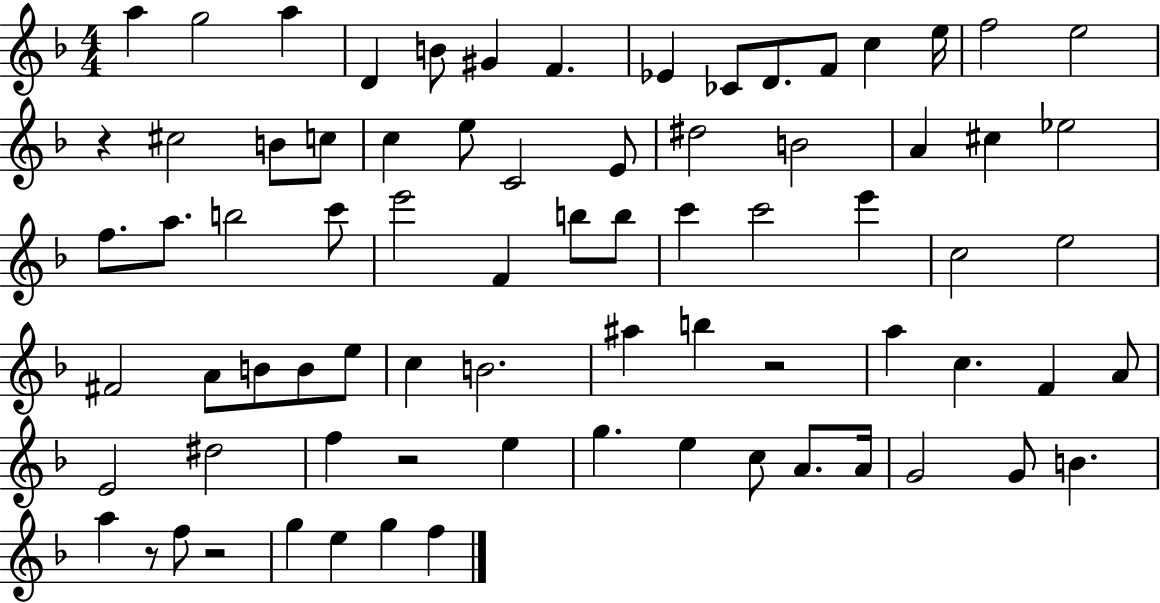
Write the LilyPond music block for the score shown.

{
  \clef treble
  \numericTimeSignature
  \time 4/4
  \key f \major
  a''4 g''2 a''4 | d'4 b'8 gis'4 f'4. | ees'4 ces'8 d'8. f'8 c''4 e''16 | f''2 e''2 | \break r4 cis''2 b'8 c''8 | c''4 e''8 c'2 e'8 | dis''2 b'2 | a'4 cis''4 ees''2 | \break f''8. a''8. b''2 c'''8 | e'''2 f'4 b''8 b''8 | c'''4 c'''2 e'''4 | c''2 e''2 | \break fis'2 a'8 b'8 b'8 e''8 | c''4 b'2. | ais''4 b''4 r2 | a''4 c''4. f'4 a'8 | \break e'2 dis''2 | f''4 r2 e''4 | g''4. e''4 c''8 a'8. a'16 | g'2 g'8 b'4. | \break a''4 r8 f''8 r2 | g''4 e''4 g''4 f''4 | \bar "|."
}